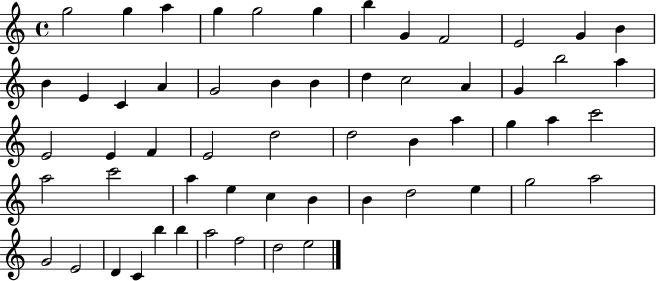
X:1
T:
M:C
L:1/8
K:C
g4 g2 a2 | g2 g4 g2 | b2 G2 F4 | E4 G2 B2 |
B2 E2 C2 A2 | G4 B2 B2 | d2 c4 A2 | G2 b4 a2 |
E4 E2 F2 | E4 d4 | d4 B2 a2 | g2 a2 c'4 |
a4 c'4 | a2 e2 c2 B2 | B2 d4 e2 | g4 a4 |
G4 E4 | D2 C2 b2 b2 | a4 f4 | d4 e4 |]